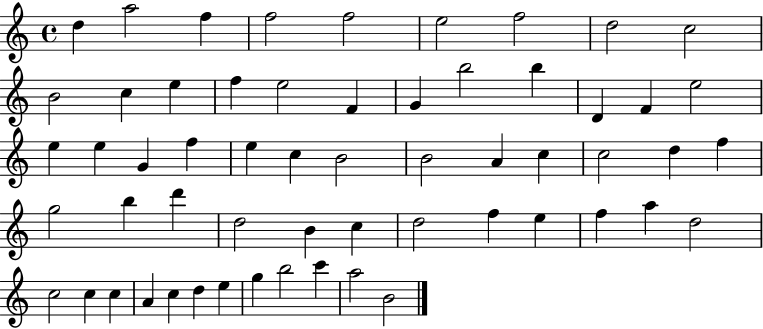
{
  \clef treble
  \time 4/4
  \defaultTimeSignature
  \key c \major
  d''4 a''2 f''4 | f''2 f''2 | e''2 f''2 | d''2 c''2 | \break b'2 c''4 e''4 | f''4 e''2 f'4 | g'4 b''2 b''4 | d'4 f'4 e''2 | \break e''4 e''4 g'4 f''4 | e''4 c''4 b'2 | b'2 a'4 c''4 | c''2 d''4 f''4 | \break g''2 b''4 d'''4 | d''2 b'4 c''4 | d''2 f''4 e''4 | f''4 a''4 d''2 | \break c''2 c''4 c''4 | a'4 c''4 d''4 e''4 | g''4 b''2 c'''4 | a''2 b'2 | \break \bar "|."
}